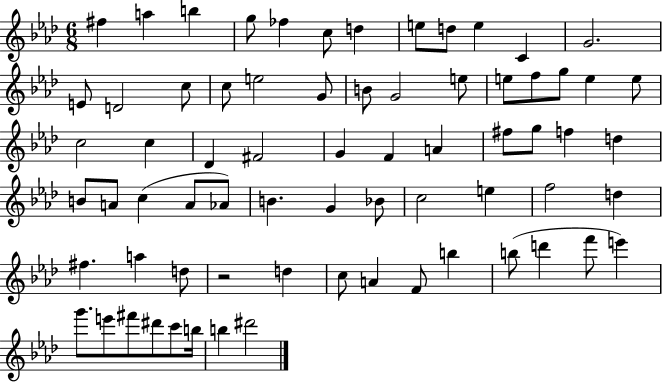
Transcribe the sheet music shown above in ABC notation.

X:1
T:
M:6/8
L:1/8
K:Ab
^f2 =a2 =b2 | g _f2 c =d2 | =e =d =e2 C2 | G6 |
=E =D4 c | c =e4 G | =B G4 =e | =e f g =e2 =e |
c4 c2 | D2 ^F4 | G2 F2 =A2 | ^f g =f2 =d2 |
=B =A (c2 =A _A) | =B3 G2 _B | c4 =e2 | f4 =d2 |
^f3 =a2 =d | z4 =d2 | c =A2 F =b2 | (=b =d'2 f' =e'2) |
g'3/2 =e' ^f' ^d' c' =b/2 | =b2 ^d'4 |]